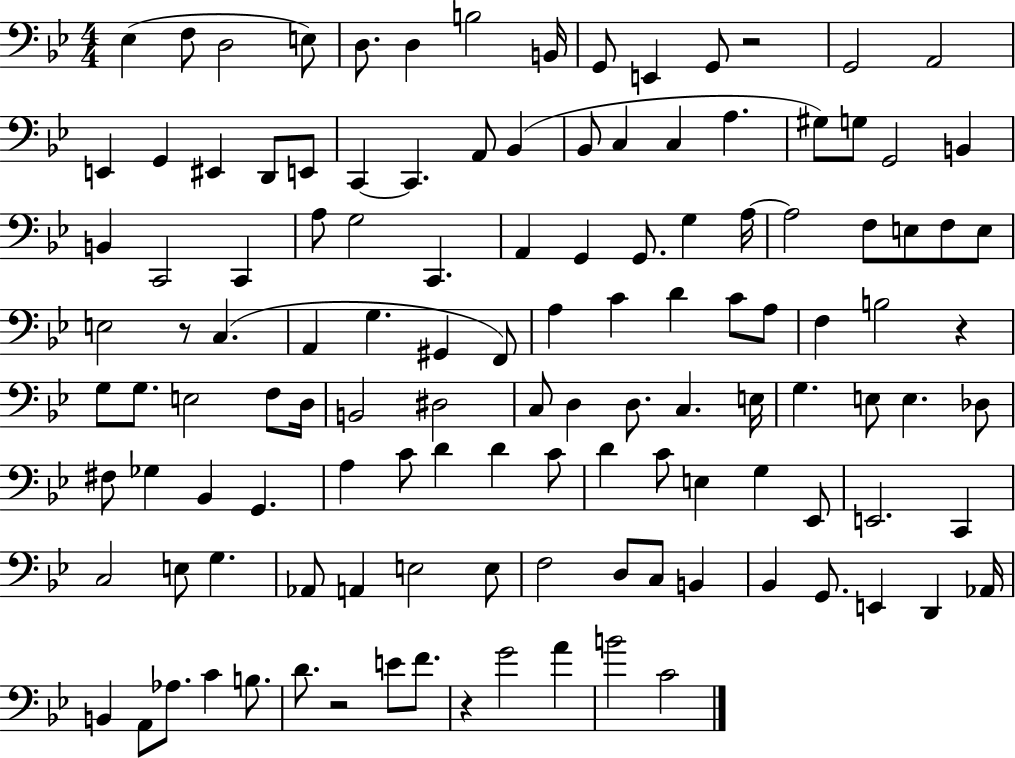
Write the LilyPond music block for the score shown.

{
  \clef bass
  \numericTimeSignature
  \time 4/4
  \key bes \major
  ees4( f8 d2 e8) | d8. d4 b2 b,16 | g,8 e,4 g,8 r2 | g,2 a,2 | \break e,4 g,4 eis,4 d,8 e,8 | c,4~ c,4. a,8 bes,4( | bes,8 c4 c4 a4. | gis8) g8 g,2 b,4 | \break b,4 c,2 c,4 | a8 g2 c,4. | a,4 g,4 g,8. g4 a16~ | a2 f8 e8 f8 e8 | \break e2 r8 c4.( | a,4 g4. gis,4 f,8) | a4 c'4 d'4 c'8 a8 | f4 b2 r4 | \break g8 g8. e2 f8 d16 | b,2 dis2 | c8 d4 d8. c4. e16 | g4. e8 e4. des8 | \break fis8 ges4 bes,4 g,4. | a4 c'8 d'4 d'4 c'8 | d'4 c'8 e4 g4 ees,8 | e,2. c,4 | \break c2 e8 g4. | aes,8 a,4 e2 e8 | f2 d8 c8 b,4 | bes,4 g,8. e,4 d,4 aes,16 | \break b,4 a,8 aes8. c'4 b8. | d'8. r2 e'8 f'8. | r4 g'2 a'4 | b'2 c'2 | \break \bar "|."
}